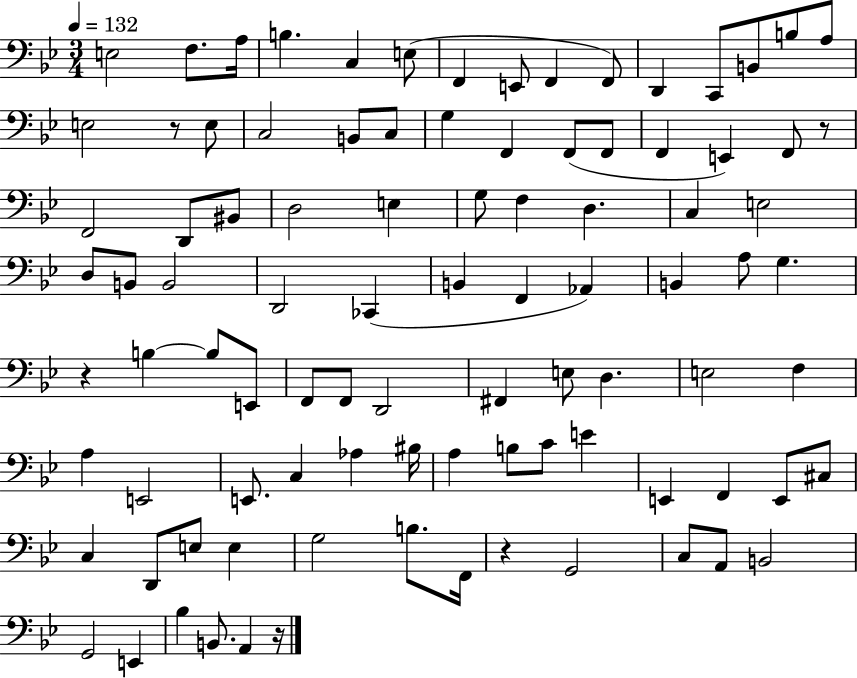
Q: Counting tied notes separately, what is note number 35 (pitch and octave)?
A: D3